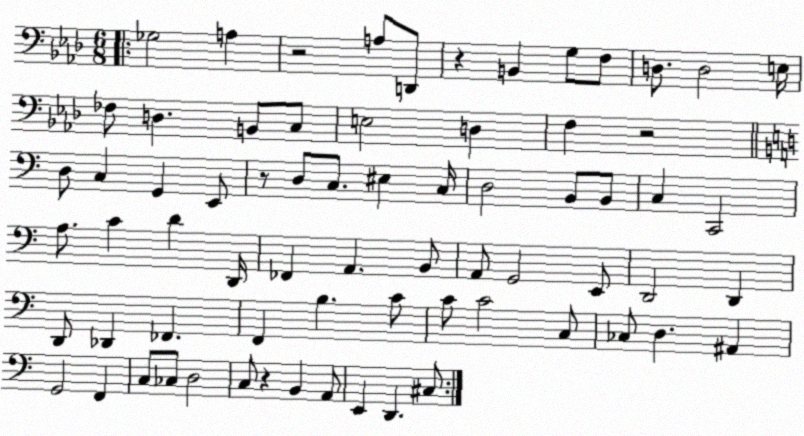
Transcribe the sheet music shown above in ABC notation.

X:1
T:
M:6/8
L:1/8
K:Ab clef=bass
|: _G,4 =A,2 | z4 =A, =D,, | z2 =B,,2 G, F, | =D,3/2 =D,4 =E,/2 |
_F, =D,3 =B,, C, | =E,4 =D,2 | F,2 z4 ||
K:C clef=bass
D, C,2 G,,2 E,, | z D, C,3/2 ^E,2 C,/2 | D,4 B,, B,, | C,2 C,,4 |
A,3/2 C2 D2 D,,/2 | _F,,2 A,,3 B,, | A,, G,,4 E,, | D,,4 D,,2 |
D,, _D,,2 _F,,3 | F,,2 B,3 C | C C4 C, | _C, D,3 ^A,,2 |
G,,4 F,,2 | C, _C, D,4 | C, z2 B,,2 A,, | E,,2 D,,3 ^C, :|